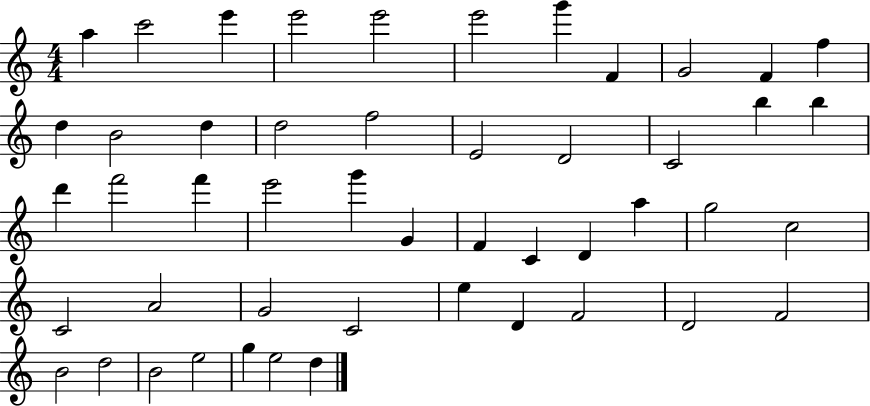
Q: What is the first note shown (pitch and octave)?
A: A5